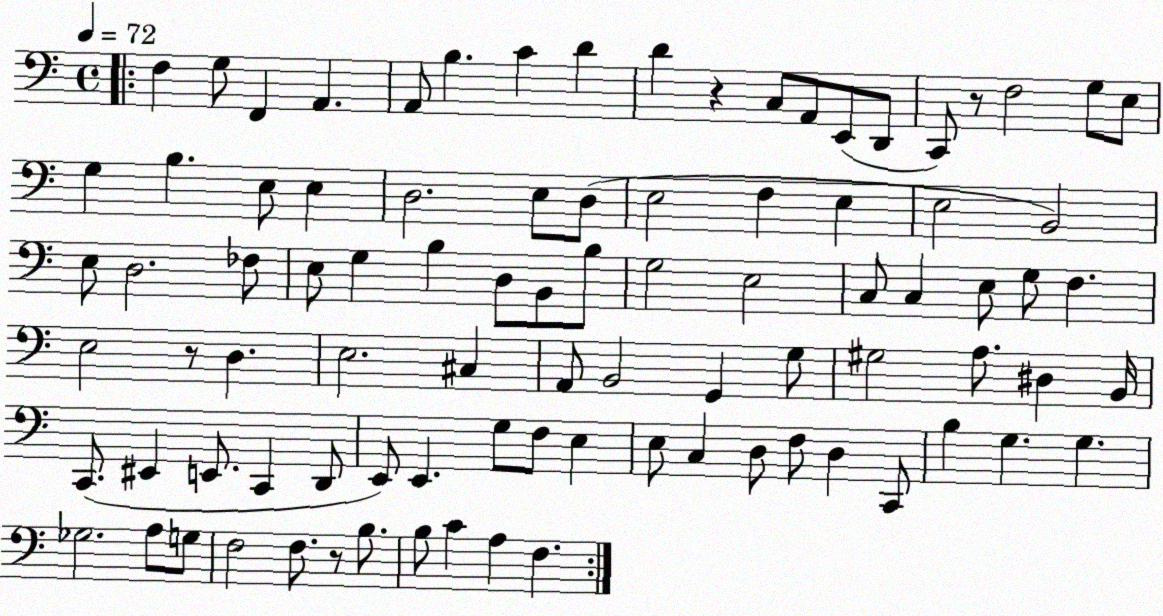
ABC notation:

X:1
T:
M:C
L:1/8
Q:1/4=72
K:C clef=bass
|: F,2 G, F,,2 A,,3 | A,, B,3 C2 D2 | D2 z2 C, A,, (E,, D,, | C,,) z F,4 G, E, |
G,2 B,3 E, E,2 | D,6 E, (D, | E,4 F,2 E,2 | E,4 B,,4) |
E, D,6 _F, | E, G,2 B,2 D, B,, B, | G,4 E,4 | C, C,2 E, G, F,3 |
E,4 z D,3 | E,6 ^C,2 | A,, B,,4 G,,2 G, | ^G,4 A,3/2 ^D,2 B,,/2 |
(C,,3/2 ^E,,2 =E,,3/2 C,,2 D,, | E,,) E,,3 G, F, E,2 | E, C,2 D, F, D,2 C,, | B,2 G,3 G,3 |
_G,6 A, =G, | F,4 F,3/2 z B,3/2 | B, C2 A,2 F,3 :|